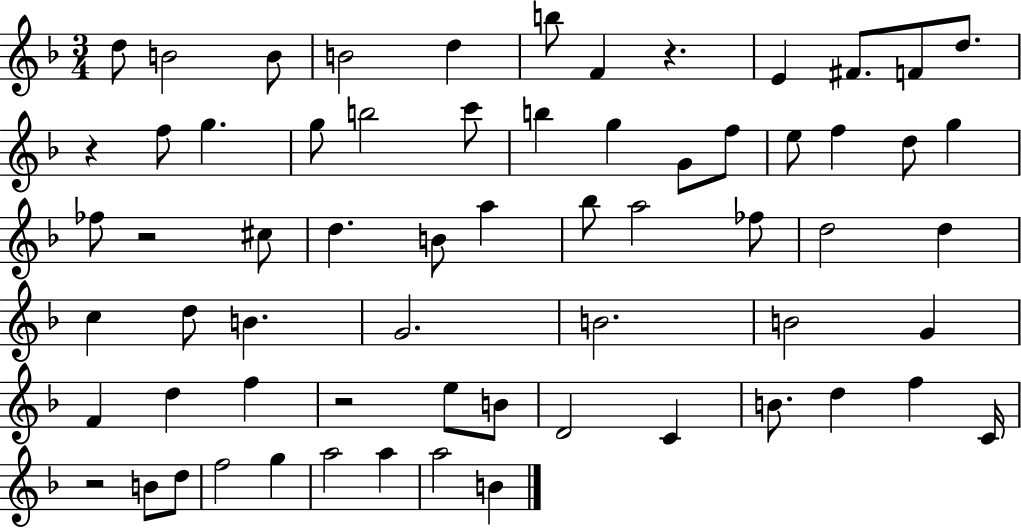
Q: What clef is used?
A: treble